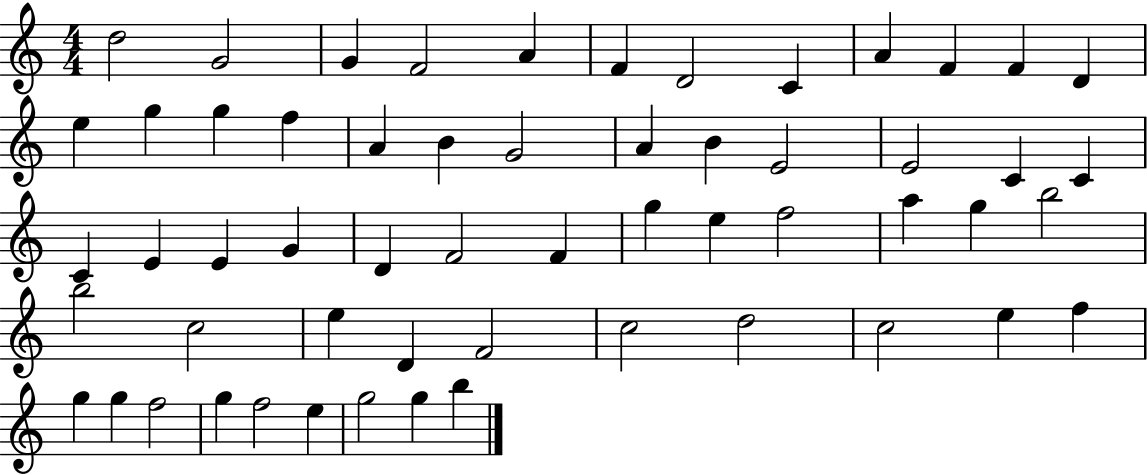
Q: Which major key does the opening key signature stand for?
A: C major